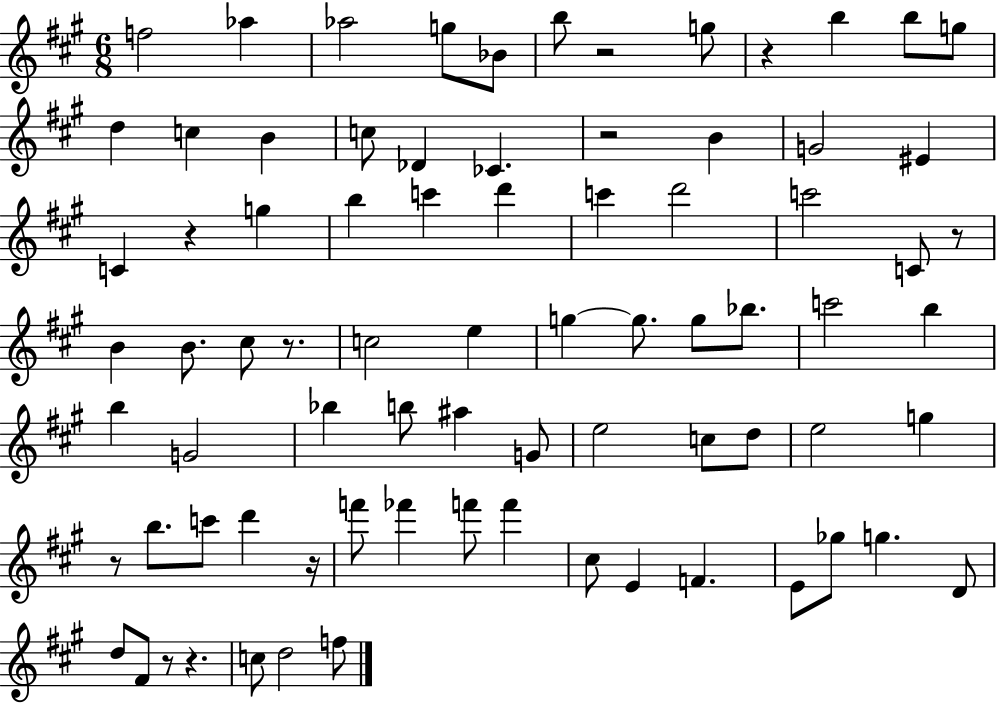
F5/h Ab5/q Ab5/h G5/e Bb4/e B5/e R/h G5/e R/q B5/q B5/e G5/e D5/q C5/q B4/q C5/e Db4/q Cb4/q. R/h B4/q G4/h E#4/q C4/q R/q G5/q B5/q C6/q D6/q C6/q D6/h C6/h C4/e R/e B4/q B4/e. C#5/e R/e. C5/h E5/q G5/q G5/e. G5/e Bb5/e. C6/h B5/q B5/q G4/h Bb5/q B5/e A#5/q G4/e E5/h C5/e D5/e E5/h G5/q R/e B5/e. C6/e D6/q R/s F6/e Fb6/q F6/e F6/q C#5/e E4/q F4/q. E4/e Gb5/e G5/q. D4/e D5/e F#4/e R/e R/q. C5/e D5/h F5/e